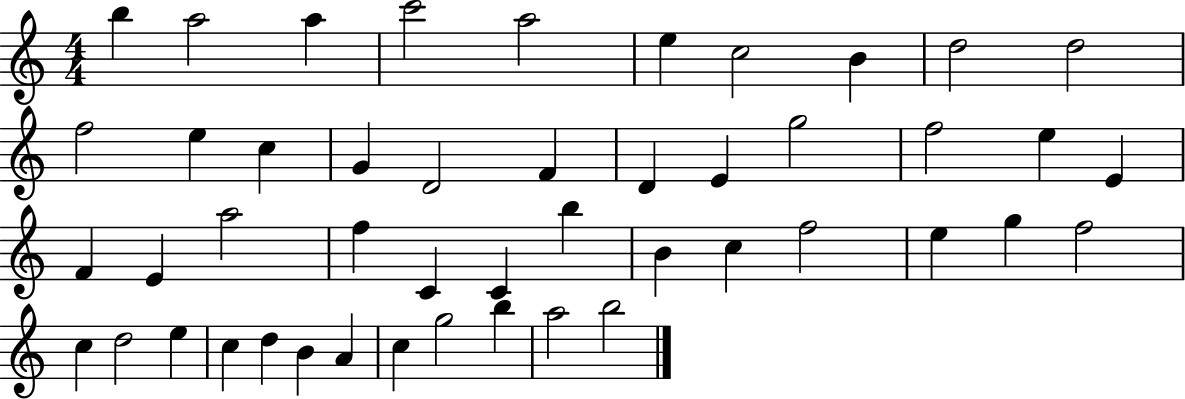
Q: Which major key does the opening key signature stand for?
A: C major